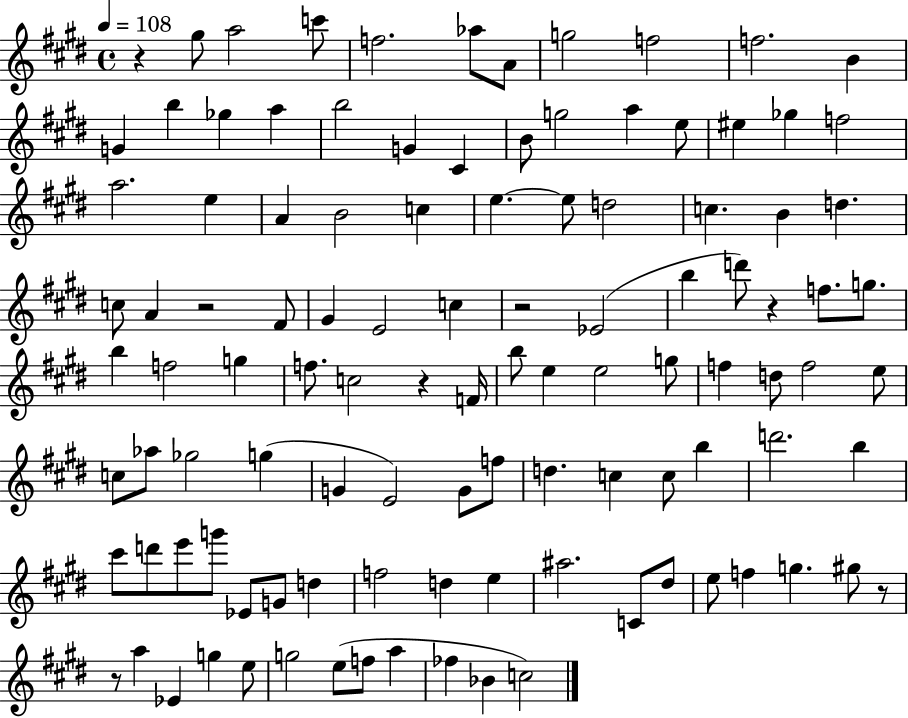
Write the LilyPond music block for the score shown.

{
  \clef treble
  \time 4/4
  \defaultTimeSignature
  \key e \major
  \tempo 4 = 108
  r4 gis''8 a''2 c'''8 | f''2. aes''8 a'8 | g''2 f''2 | f''2. b'4 | \break g'4 b''4 ges''4 a''4 | b''2 g'4 cis'4 | b'8 g''2 a''4 e''8 | eis''4 ges''4 f''2 | \break a''2. e''4 | a'4 b'2 c''4 | e''4.~ e''8 d''2 | c''4. b'4 d''4. | \break c''8 a'4 r2 fis'8 | gis'4 e'2 c''4 | r2 ees'2( | b''4 d'''8) r4 f''8. g''8. | \break b''4 f''2 g''4 | f''8. c''2 r4 f'16 | b''8 e''4 e''2 g''8 | f''4 d''8 f''2 e''8 | \break c''8 aes''8 ges''2 g''4( | g'4 e'2) g'8 f''8 | d''4. c''4 c''8 b''4 | d'''2. b''4 | \break cis'''8 d'''8 e'''8 g'''8 ees'8 g'8 d''4 | f''2 d''4 e''4 | ais''2. c'8 dis''8 | e''8 f''4 g''4. gis''8 r8 | \break r8 a''4 ees'4 g''4 e''8 | g''2 e''8( f''8 a''4 | fes''4 bes'4 c''2) | \bar "|."
}